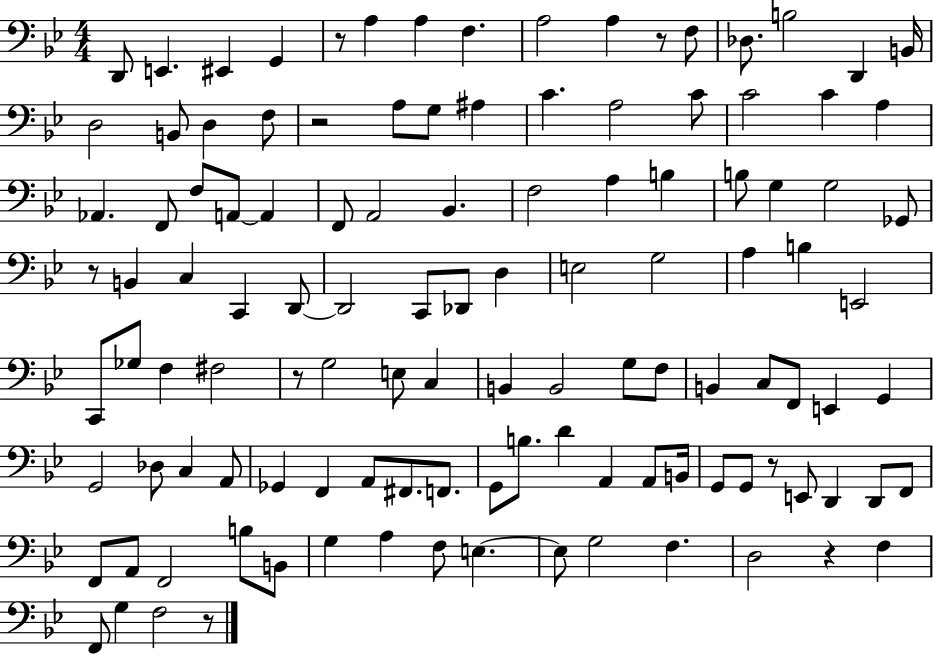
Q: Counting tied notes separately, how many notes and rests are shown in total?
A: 117